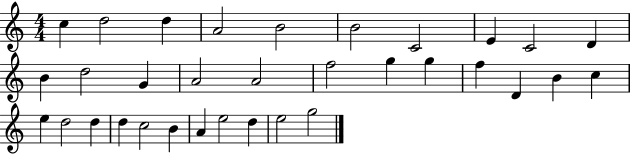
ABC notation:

X:1
T:
M:4/4
L:1/8
K:C
c2 d4 d2 | A4 B4 | B4 C4 | E2 C4 D2 |
B2 d4 G2 | A4 A4 | f4 g2 g2 | f2 D2 B2 c2 |
e2 d4 d2 | d2 c4 B2 | A2 e4 d2 | e4 g4 |]